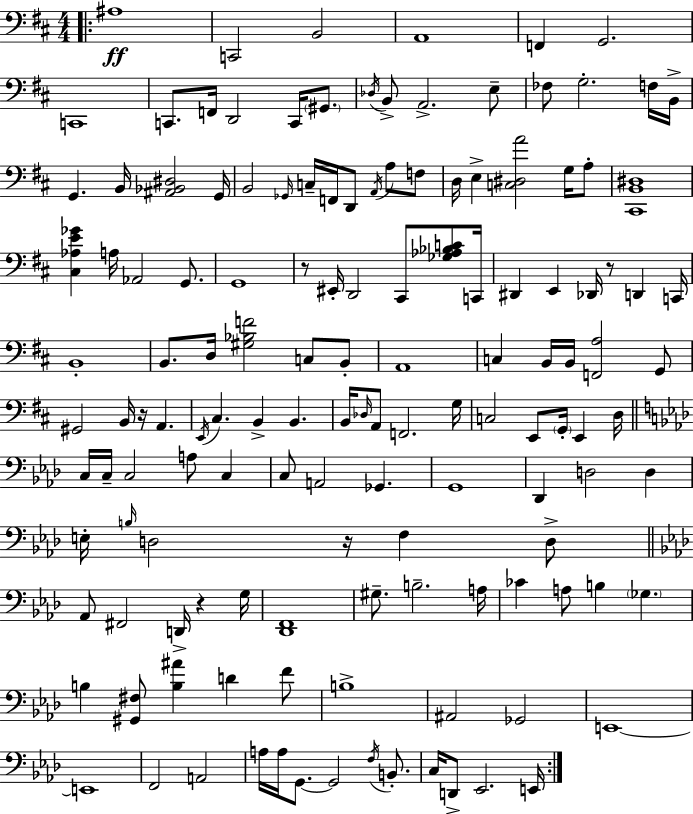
A#3/w C2/h B2/h A2/w F2/q G2/h. C2/w C2/e. F2/s D2/h C2/s G#2/e. {Db3/s} B2/e A2/h. E3/e Fb3/e G3/h. F3/s B2/s G2/q. B2/s [A#2,Bb2,D#3]/h G2/s B2/h {Gb2/s} C3/s F2/s D2/e {A2/s} A3/e F3/e D3/s E3/q [C3,D#3,A4]/h G3/s A3/e [C#2,B2,D#3]/w [C#3,Ab3,E4,Gb4]/q A3/s Ab2/h G2/e. G2/w R/e E#2/s D2/h C#2/e [Gb3,Ab3,Bb3,C4]/e C2/s D#2/q E2/q Db2/s R/e D2/q C2/s B2/w B2/e. D3/s [G#3,Bb3,F4]/h C3/e B2/e A2/w C3/q B2/s B2/s [F2,A3]/h G2/e G#2/h B2/s R/s A2/q. {E2/s} C#3/q. B2/q B2/q. B2/s {Db3/s} A2/e F2/h. G3/s C3/h E2/e G2/s E2/q D3/s C3/s C3/s C3/h A3/e C3/q C3/e A2/h Gb2/q. G2/w Db2/q D3/h D3/q E3/s {B3/s} D3/h R/s F3/q D3/e Ab2/e F#2/h D2/s R/q G3/s [Db2,F2]/w G#3/e. B3/h. A3/s Cb4/q A3/e B3/q Gb3/q. B3/q [G#2,F#3]/e [B3,A#4]/q D4/q F4/e B3/w A#2/h Gb2/h E2/w E2/w F2/h A2/h A3/s A3/s G2/e. G2/h {F3/s} B2/e. C3/s D2/e Eb2/h. E2/s